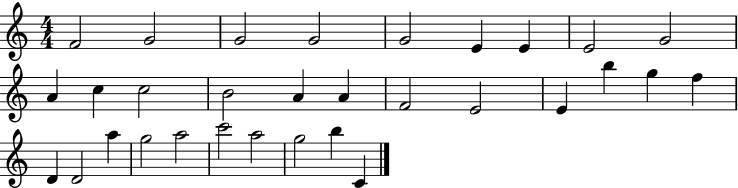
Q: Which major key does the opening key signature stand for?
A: C major